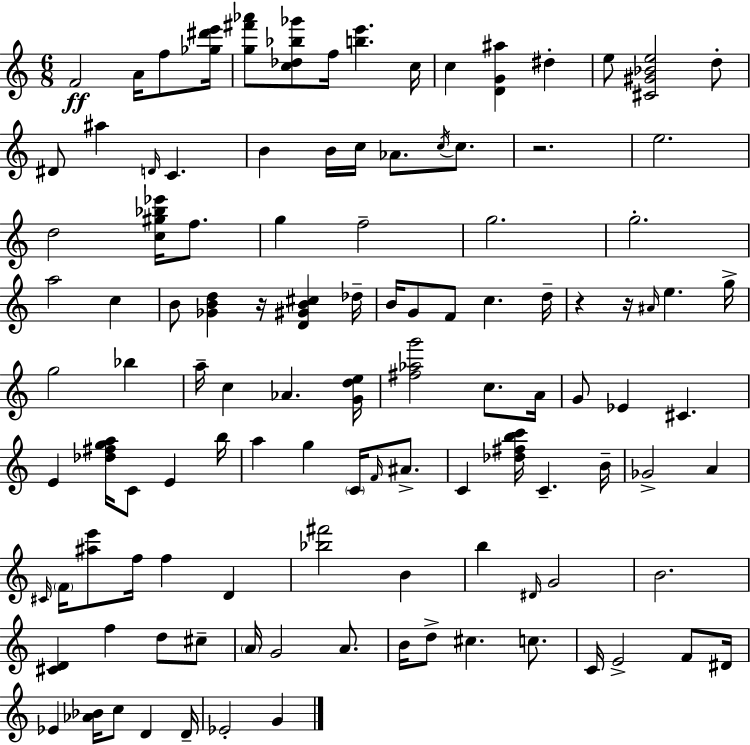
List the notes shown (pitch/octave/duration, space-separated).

F4/h A4/s F5/e [Gb5,D#6,E6]/s [G5,F#6,Ab6]/e [C5,Db5,Bb5,Gb6]/e F5/s [B5,E6]/q. C5/s C5/q [D4,G4,A#5]/q D#5/q E5/e [C#4,G#4,Bb4,E5]/h D5/e D#4/e A#5/q {D4/s} C4/q. B4/q B4/s C5/s Ab4/e. {C5/s} C5/e. R/h. E5/h. D5/h [C5,G#5,Bb5,Eb6]/s F5/e. G5/q F5/h G5/h. G5/h. A5/h C5/q B4/e [Gb4,B4,D5]/q R/s [D4,G#4,B4,C#5]/q Db5/s B4/s G4/e F4/e C5/q. D5/s R/q R/s {A#4/s} E5/q. G5/s G5/h Bb5/q A5/s C5/q Ab4/q. [G4,D5,E5]/s [F#5,Ab5,G6]/h C5/e. A4/s G4/e Eb4/q C#4/q. E4/q [Db5,F#5,G5,A5]/s C4/e E4/q B5/s A5/q G5/q C4/s {F4/s} A#4/e. C4/q [Db5,F#5,B5,C6]/s C4/q. B4/s Gb4/h A4/q {C#4/s} F4/s [A#5,E6]/e F5/s F5/q D4/q [Bb5,F#6]/h B4/q B5/q {D#4/s} G4/h B4/h. [C#4,D4]/q F5/q D5/e C#5/e A4/s G4/h A4/e. B4/s D5/e C#5/q. C5/e. C4/s E4/h F4/e D#4/s Eb4/q [Ab4,Bb4]/s C5/e D4/q D4/s Eb4/h G4/q